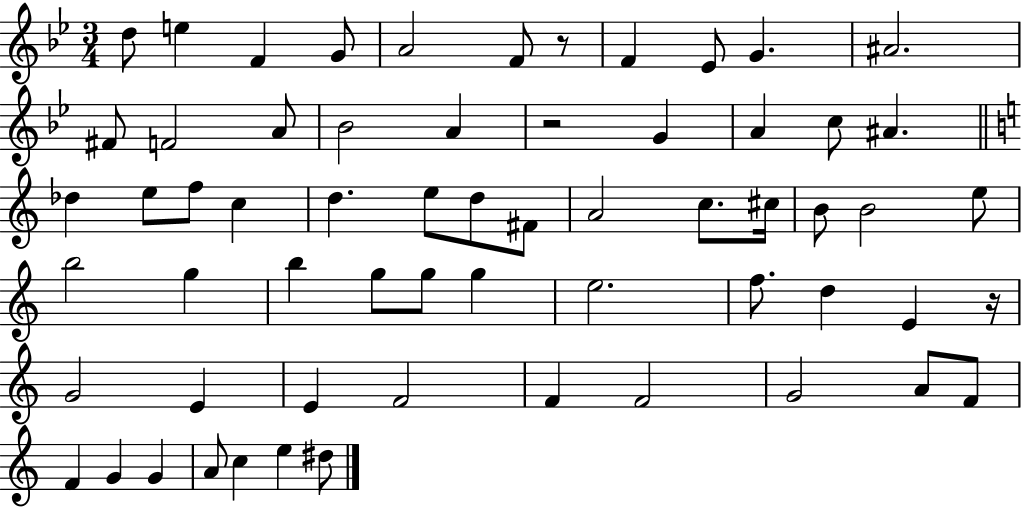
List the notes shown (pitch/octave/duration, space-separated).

D5/e E5/q F4/q G4/e A4/h F4/e R/e F4/q Eb4/e G4/q. A#4/h. F#4/e F4/h A4/e Bb4/h A4/q R/h G4/q A4/q C5/e A#4/q. Db5/q E5/e F5/e C5/q D5/q. E5/e D5/e F#4/e A4/h C5/e. C#5/s B4/e B4/h E5/e B5/h G5/q B5/q G5/e G5/e G5/q E5/h. F5/e. D5/q E4/q R/s G4/h E4/q E4/q F4/h F4/q F4/h G4/h A4/e F4/e F4/q G4/q G4/q A4/e C5/q E5/q D#5/e